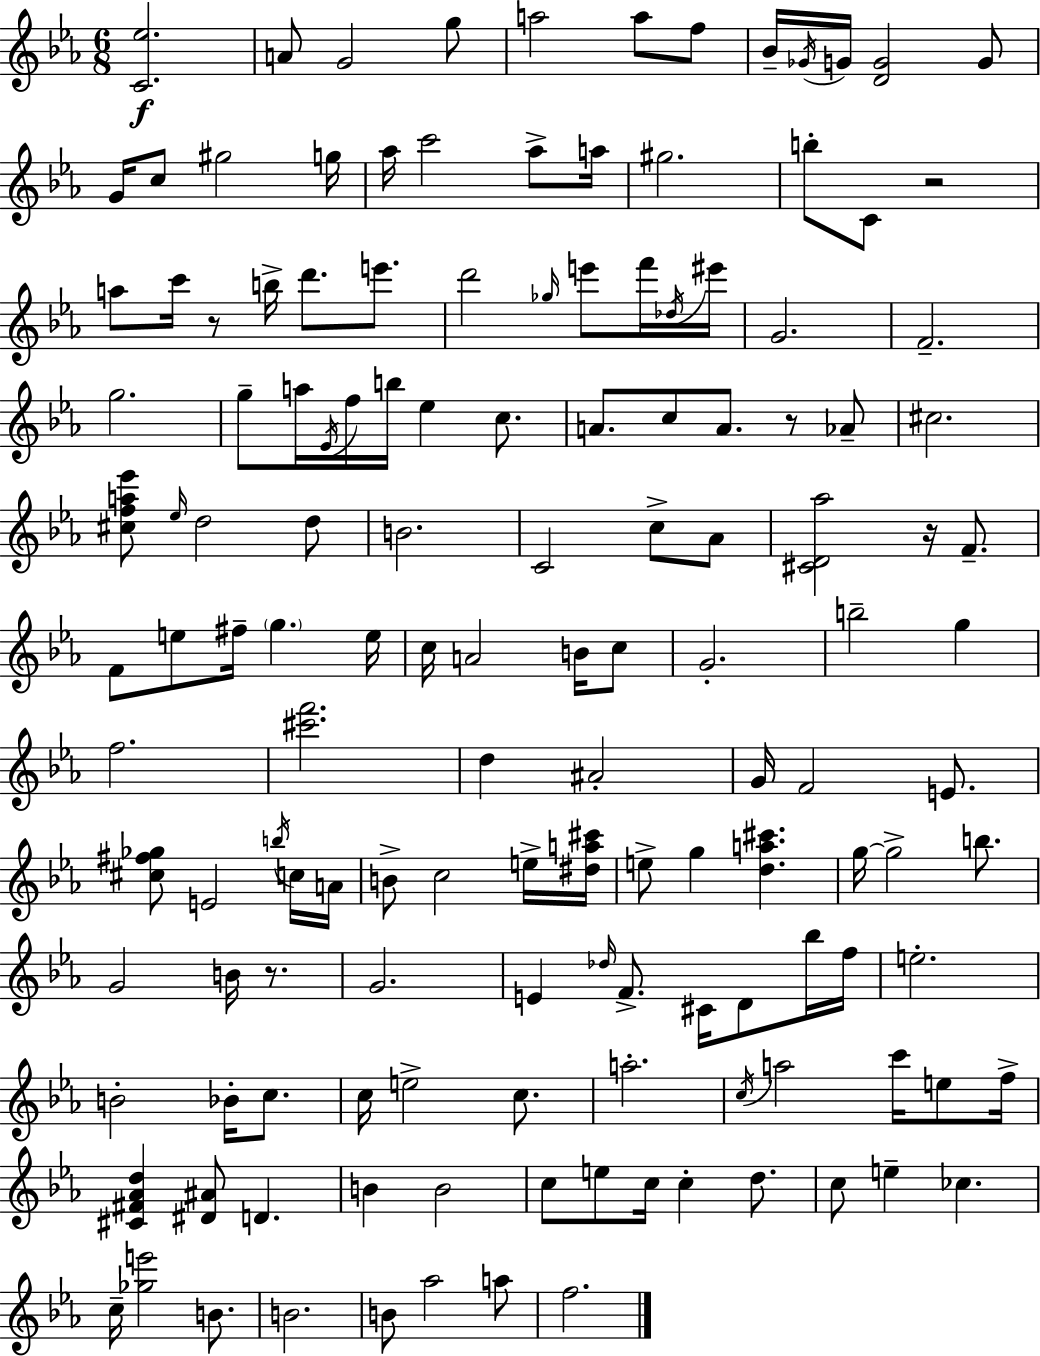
{
  \clef treble
  \numericTimeSignature
  \time 6/8
  \key ees \major
  <c' ees''>2.\f | a'8 g'2 g''8 | a''2 a''8 f''8 | bes'16-- \acciaccatura { ges'16 } g'16 <d' g'>2 g'8 | \break g'16 c''8 gis''2 g''16 | aes''16 c'''2 aes''8-> a''16 | gis''2. | b''8-. c'8 r2 | \break a''8 c'''16 r8 b''16-> d'''8. e'''8. | d'''2 \grace { ges''16 } e'''8 f'''16 \acciaccatura { des''16 } eis'''16 | g'2. | f'2.-- | \break g''2. | g''8-- a''16 \acciaccatura { ees'16 } f''16 b''16 ees''4 c''8. | a'8. c''8 a'8. r8 aes'8-- | cis''2. | \break <cis'' f'' a'' ees'''>8 \grace { ees''16 } d''2 d''8 | b'2. | c'2 c''8-> aes'8 | <cis' d' aes''>2 r16 f'8.-- | \break f'8 e''8 fis''16-- \parenthesize g''4. e''16 | c''16 a'2 b'16 c''8 | g'2.-. | b''2-- g''4 | \break f''2. | <cis''' f'''>2. | d''4 ais'2-. | g'16 f'2 e'8. | \break <cis'' fis'' ges''>8 e'2 \acciaccatura { b''16 } c''16 a'16 | b'8-> c''2 e''16-> <dis'' a'' cis'''>16 | e''8-> g''4 <d'' a'' cis'''>4. | g''16~ g''2-> b''8. | \break g'2 b'16 r8. | g'2. | e'4 \grace { des''16 } f'8.-> cis'16 d'8 bes''16 f''16 | e''2.-. | \break b'2-. bes'16-. c''8. | c''16 e''2-> c''8. | a''2.-. | \acciaccatura { c''16 } a''2 c'''16 e''8 f''16-> | \break <cis' fis' aes' d''>4 <dis' ais'>8 d'4. | b'4 b'2 | c''8 e''8 c''16 c''4-. d''8. | c''8 e''4-- ces''4. | \break c''16-- <ges'' e'''>2 b'8. | b'2. | b'8 aes''2 a''8 | f''2. | \break \bar "|."
}